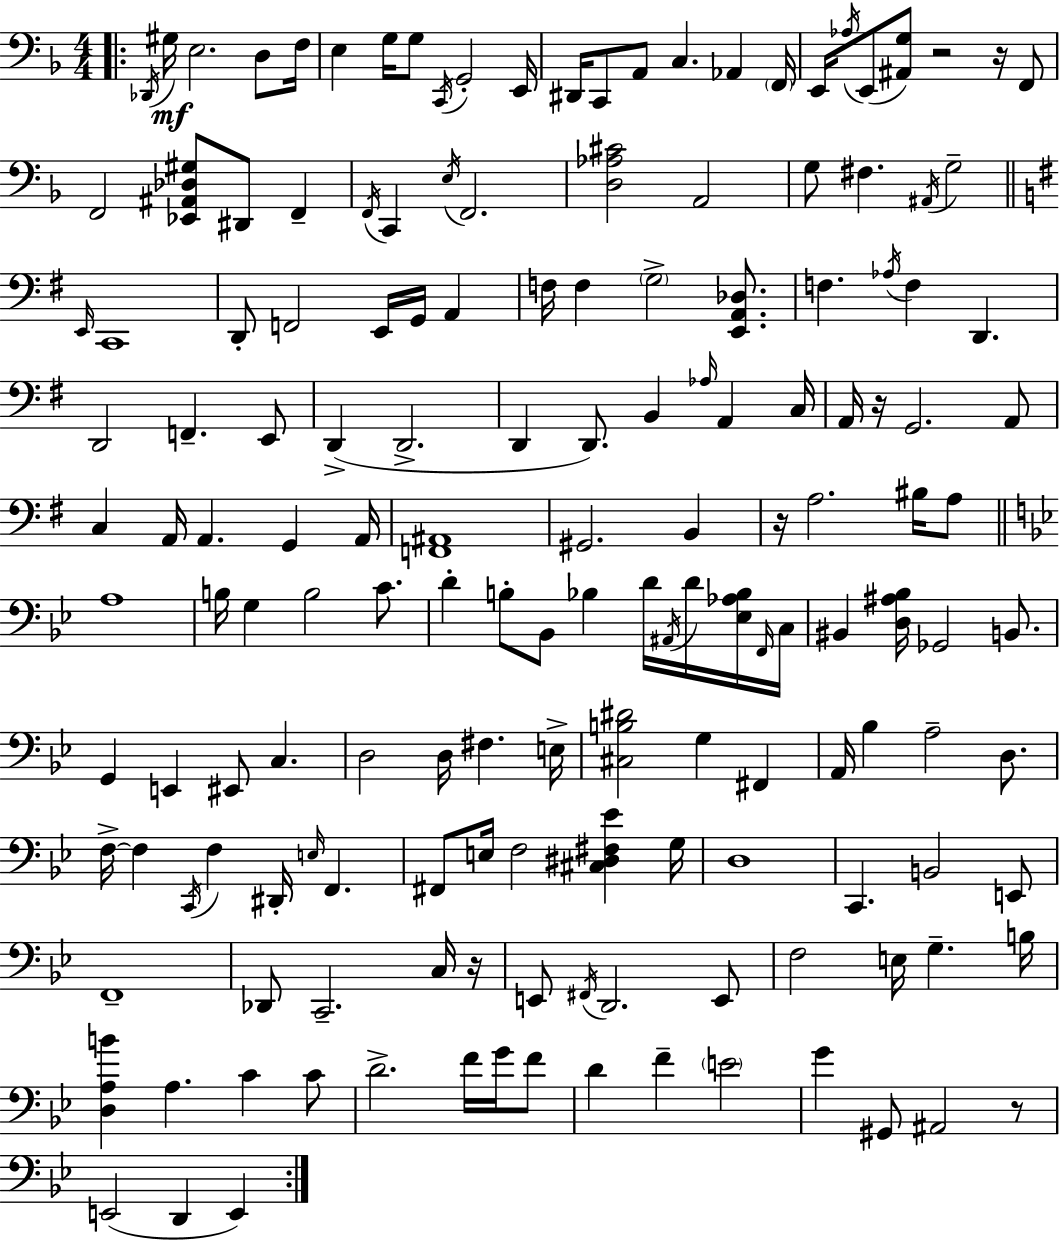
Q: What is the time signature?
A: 4/4